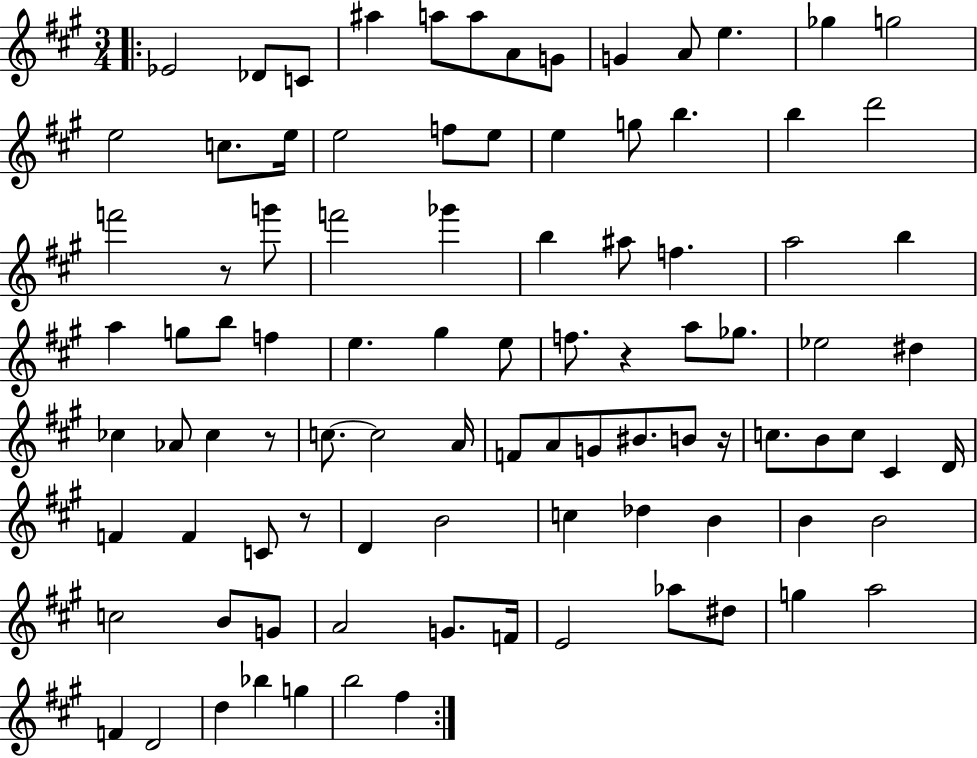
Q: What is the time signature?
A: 3/4